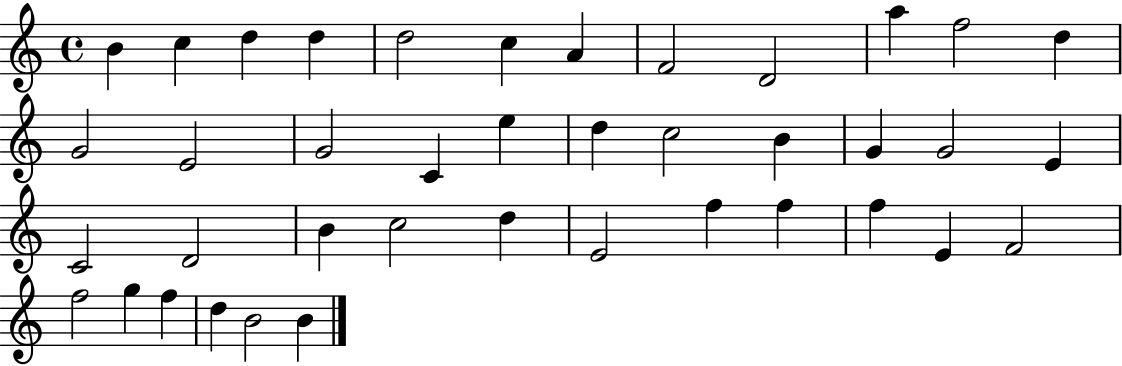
{
  \clef treble
  \time 4/4
  \defaultTimeSignature
  \key c \major
  b'4 c''4 d''4 d''4 | d''2 c''4 a'4 | f'2 d'2 | a''4 f''2 d''4 | \break g'2 e'2 | g'2 c'4 e''4 | d''4 c''2 b'4 | g'4 g'2 e'4 | \break c'2 d'2 | b'4 c''2 d''4 | e'2 f''4 f''4 | f''4 e'4 f'2 | \break f''2 g''4 f''4 | d''4 b'2 b'4 | \bar "|."
}